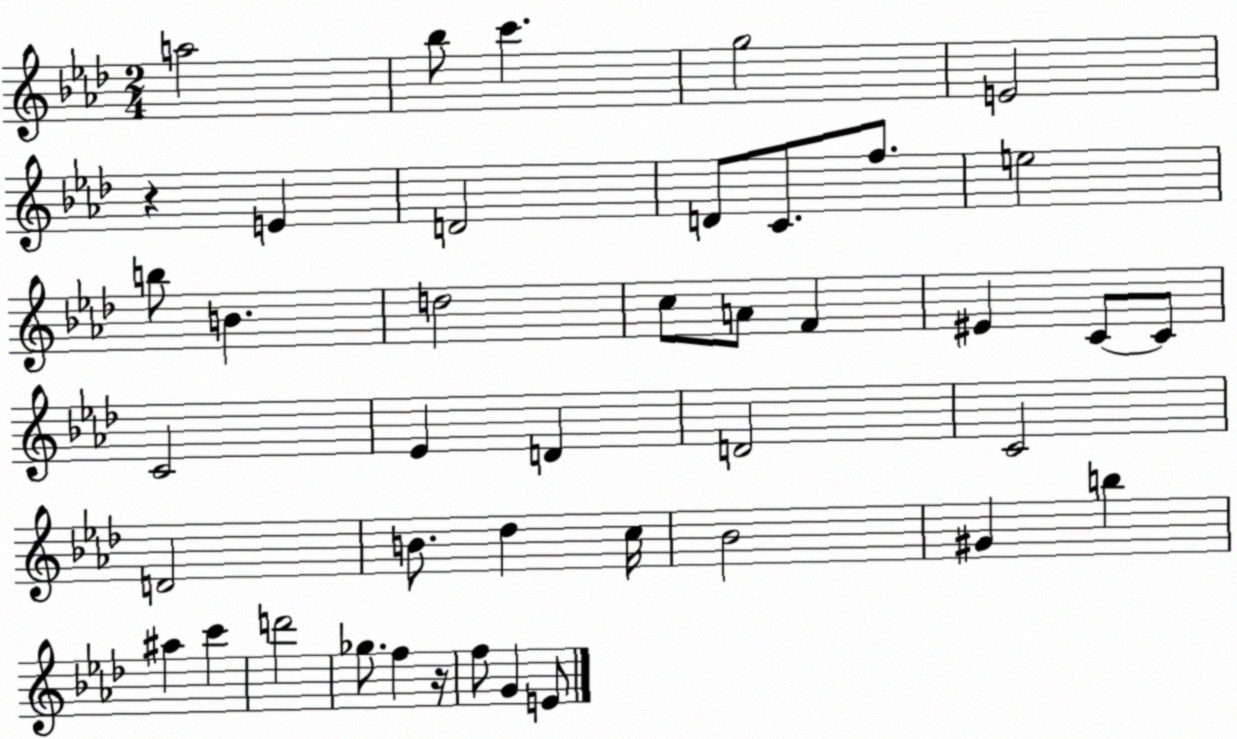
X:1
T:
M:2/4
L:1/8
K:Ab
=a4 | b c'3 | g4 | =E4 |
z2 =E2 | =D4 | =D C3/2 f3/2 | =e4 |
=b =B3 | =d4 | c =A F2 | ^E2 C- C |
C4 | E2 =D2 | =D4 | C4 |
=D4 | =B3/2 d2 c/2 | B4 | ^G2 =b2 |
^a2 c'2 | =d'4 | _g3/2 f2 z/2 | f G2 =E |]